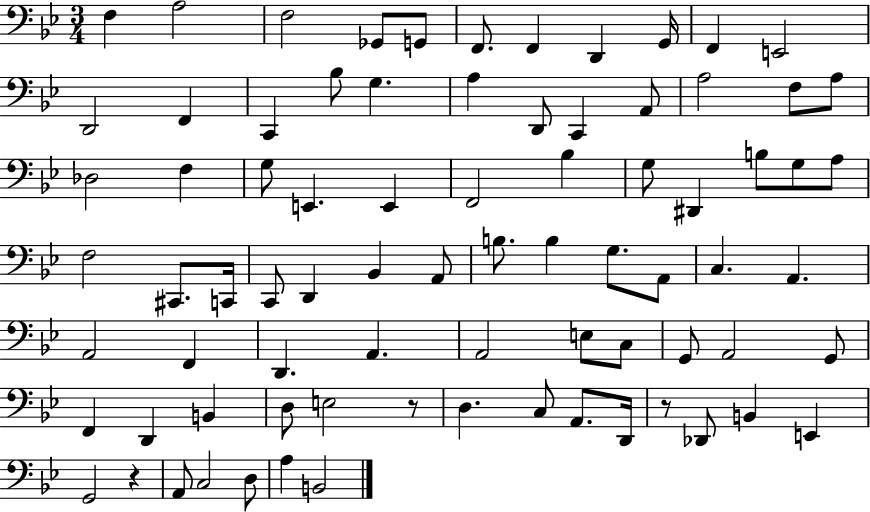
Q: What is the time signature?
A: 3/4